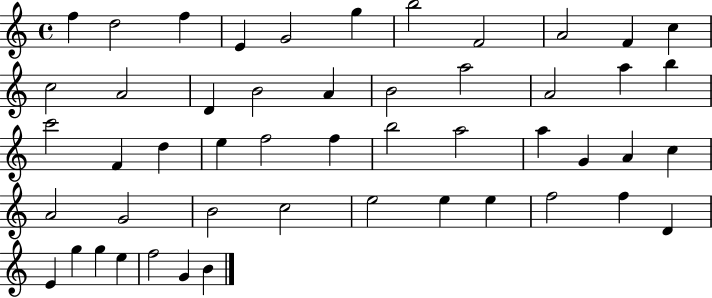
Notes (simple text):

F5/q D5/h F5/q E4/q G4/h G5/q B5/h F4/h A4/h F4/q C5/q C5/h A4/h D4/q B4/h A4/q B4/h A5/h A4/h A5/q B5/q C6/h F4/q D5/q E5/q F5/h F5/q B5/h A5/h A5/q G4/q A4/q C5/q A4/h G4/h B4/h C5/h E5/h E5/q E5/q F5/h F5/q D4/q E4/q G5/q G5/q E5/q F5/h G4/q B4/q